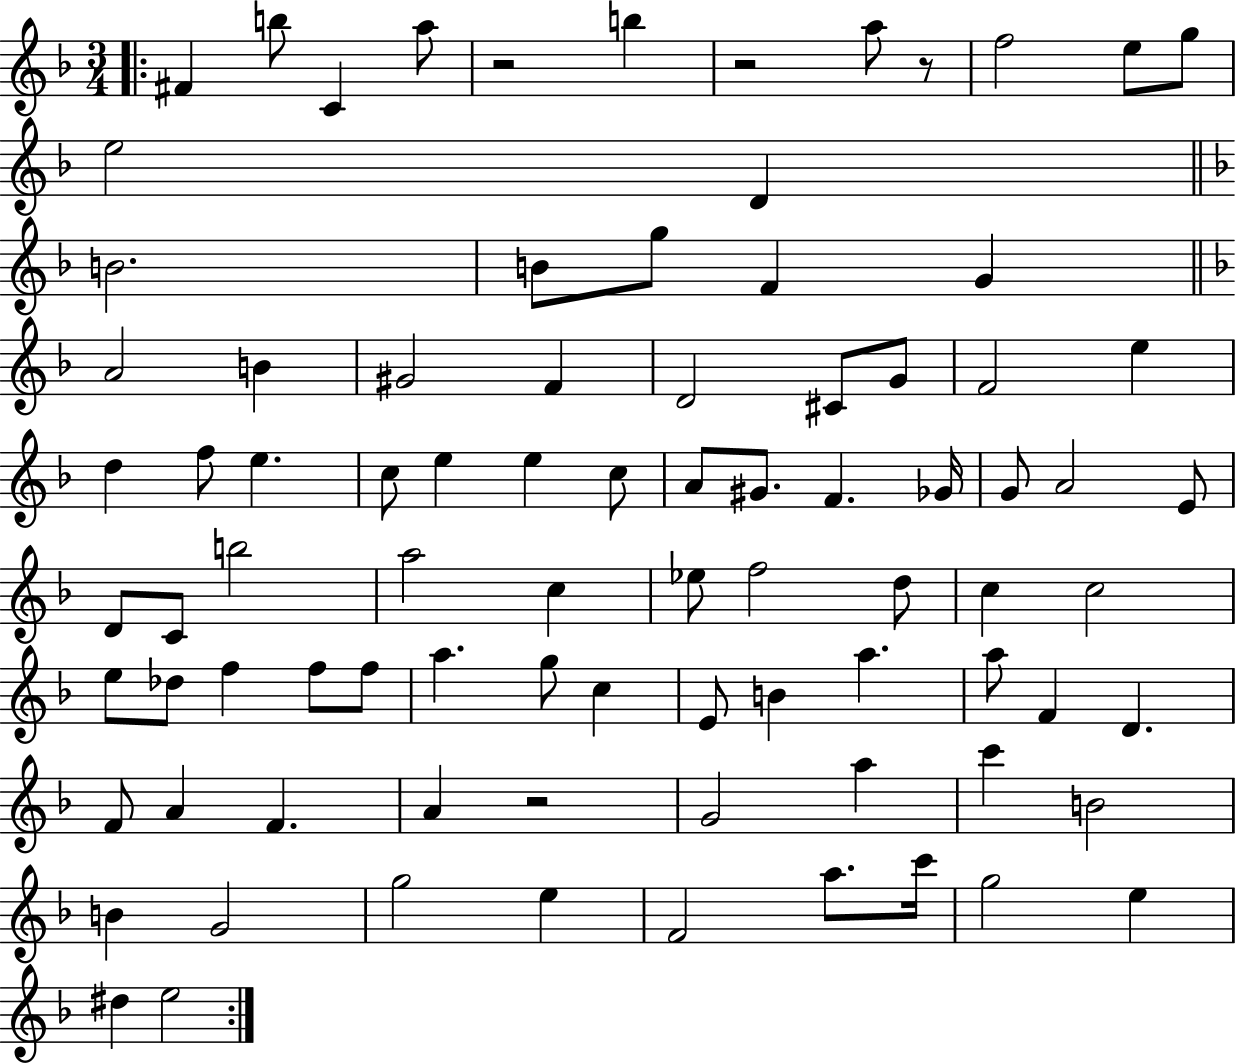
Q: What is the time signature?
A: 3/4